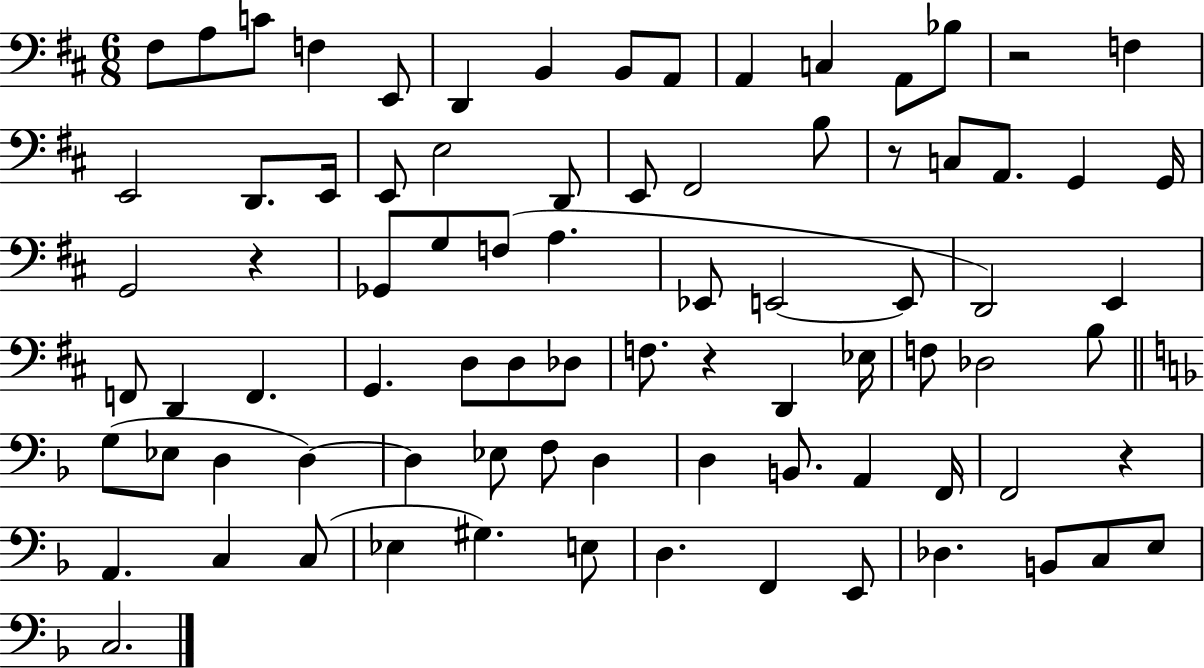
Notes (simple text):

F#3/e A3/e C4/e F3/q E2/e D2/q B2/q B2/e A2/e A2/q C3/q A2/e Bb3/e R/h F3/q E2/h D2/e. E2/s E2/e E3/h D2/e E2/e F#2/h B3/e R/e C3/e A2/e. G2/q G2/s G2/h R/q Gb2/e G3/e F3/e A3/q. Eb2/e E2/h E2/e D2/h E2/q F2/e D2/q F2/q. G2/q. D3/e D3/e Db3/e F3/e. R/q D2/q Eb3/s F3/e Db3/h B3/e G3/e Eb3/e D3/q D3/q D3/q Eb3/e F3/e D3/q D3/q B2/e. A2/q F2/s F2/h R/q A2/q. C3/q C3/e Eb3/q G#3/q. E3/e D3/q. F2/q E2/e Db3/q. B2/e C3/e E3/e C3/h.